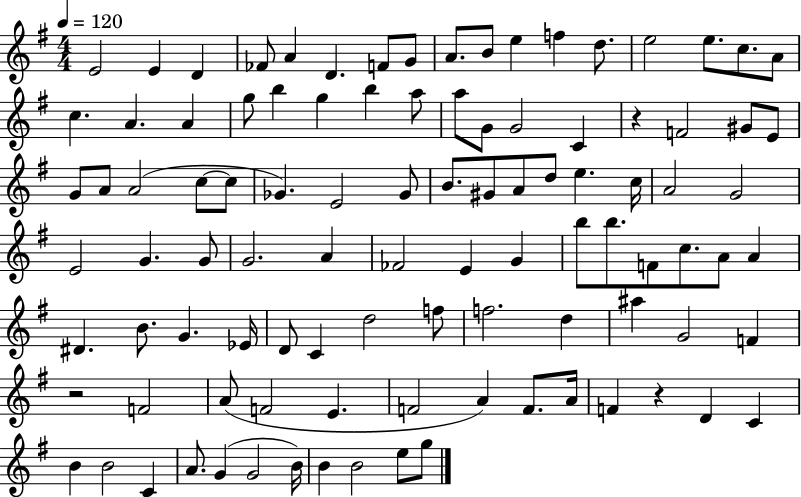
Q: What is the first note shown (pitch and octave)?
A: E4